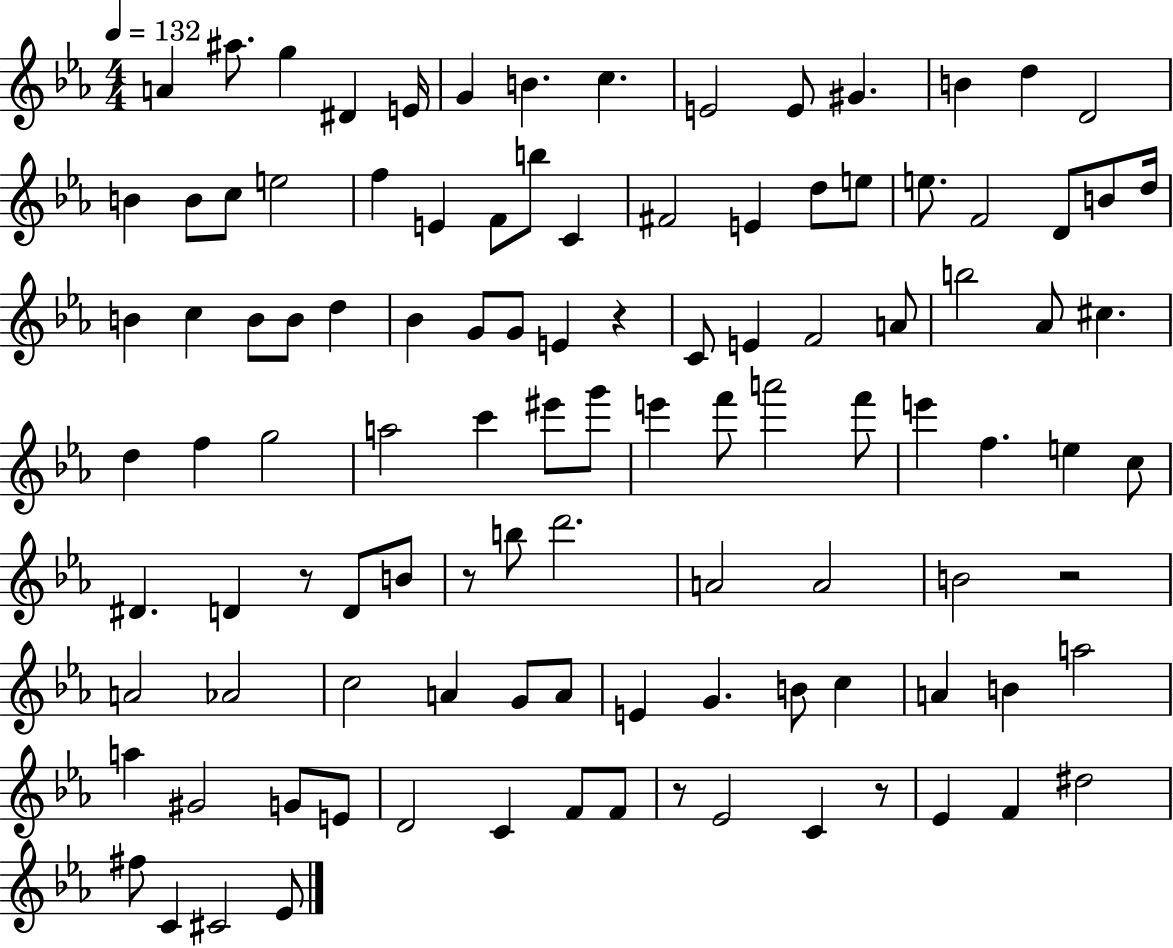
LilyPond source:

{
  \clef treble
  \numericTimeSignature
  \time 4/4
  \key ees \major
  \tempo 4 = 132
  a'4 ais''8. g''4 dis'4 e'16 | g'4 b'4. c''4. | e'2 e'8 gis'4. | b'4 d''4 d'2 | \break b'4 b'8 c''8 e''2 | f''4 e'4 f'8 b''8 c'4 | fis'2 e'4 d''8 e''8 | e''8. f'2 d'8 b'8 d''16 | \break b'4 c''4 b'8 b'8 d''4 | bes'4 g'8 g'8 e'4 r4 | c'8 e'4 f'2 a'8 | b''2 aes'8 cis''4. | \break d''4 f''4 g''2 | a''2 c'''4 eis'''8 g'''8 | e'''4 f'''8 a'''2 f'''8 | e'''4 f''4. e''4 c''8 | \break dis'4. d'4 r8 d'8 b'8 | r8 b''8 d'''2. | a'2 a'2 | b'2 r2 | \break a'2 aes'2 | c''2 a'4 g'8 a'8 | e'4 g'4. b'8 c''4 | a'4 b'4 a''2 | \break a''4 gis'2 g'8 e'8 | d'2 c'4 f'8 f'8 | r8 ees'2 c'4 r8 | ees'4 f'4 dis''2 | \break fis''8 c'4 cis'2 ees'8 | \bar "|."
}